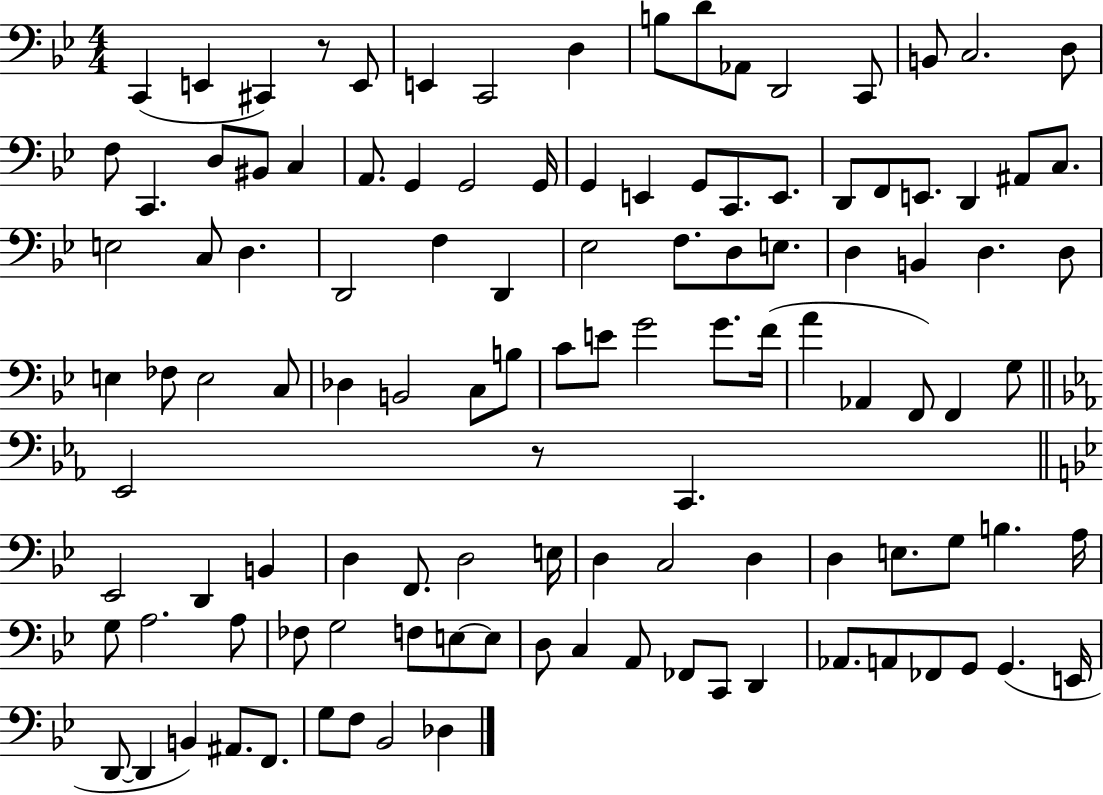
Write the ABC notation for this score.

X:1
T:
M:4/4
L:1/8
K:Bb clef=bass
(C,,2 =E,,2 ^C,,2) z =E,, | =E,,2 C,,4 D,2 | =B, D _A,, D,,4 C,, | =B,, C,6 D, |
F, C,,3 D, ^B,, C,2 | A,,3/2 G,,2 G,,4 G,,/2 | G,,2 =E,,2 G,, C,,3/2 =E,,3/2 | D,, F,, =E,,3/2 D,,2 ^A,, C,3/2 |
=E,4 C, D,3 | D,,4 F,2 D,,2 | E,4 F,3/2 D, =E,3/2 | D,2 =B,,2 D,3 D, |
=E,2 _F, =E,4 C, | _D,2 =B,,4 C, =B, | C =E G4 G3/2 (F/2 | A2 _A,,2 F,,) F,,2 G, ||
K:Eb clef=bass
E,,4 z C,,3 ||
K:Gm clef=bass
E,,4 D,,2 =B,,2 | D,2 F,,3/2 D,4 =E,/2 | D,2 C,4 D,2 | D,2 =E,3/2 G, =B,3 A,/2 |
G, A,6 A, | _F, G,4 =F, =E,- =E, | D, C,2 A,, _F,, C,, D,,2 | _A,,3/2 =A,, _F,, G,, (G,,3 =E,,/2 |
D,,- D,,2 =B,,2) ^A,,3/2 F,,3/2 | G, F, B,,4 _D,2 |]